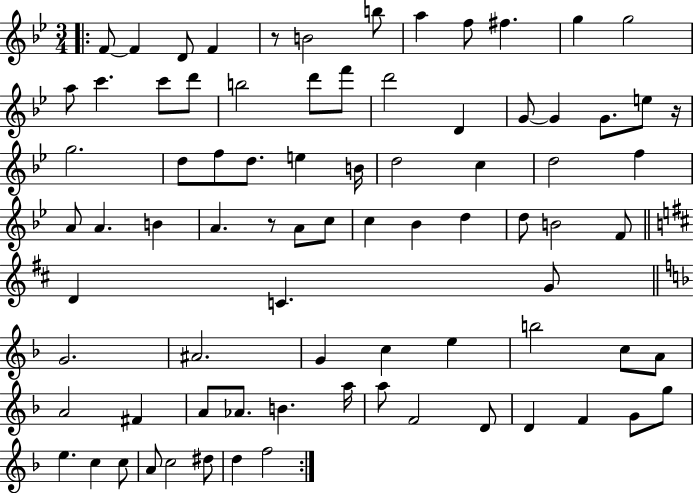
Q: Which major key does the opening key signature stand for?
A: Bb major